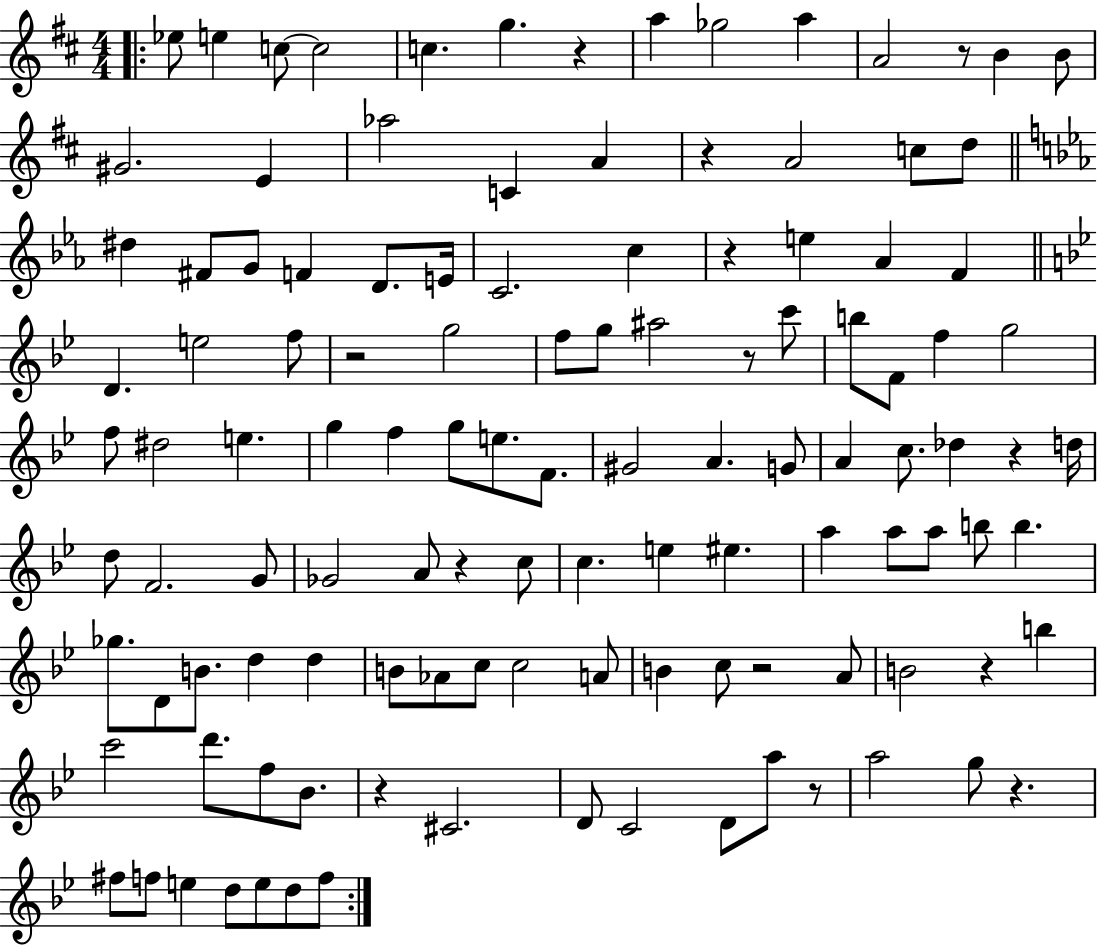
Eb5/e E5/q C5/e C5/h C5/q. G5/q. R/q A5/q Gb5/h A5/q A4/h R/e B4/q B4/e G#4/h. E4/q Ab5/h C4/q A4/q R/q A4/h C5/e D5/e D#5/q F#4/e G4/e F4/q D4/e. E4/s C4/h. C5/q R/q E5/q Ab4/q F4/q D4/q. E5/h F5/e R/h G5/h F5/e G5/e A#5/h R/e C6/e B5/e F4/e F5/q G5/h F5/e D#5/h E5/q. G5/q F5/q G5/e E5/e. F4/e. G#4/h A4/q. G4/e A4/q C5/e. Db5/q R/q D5/s D5/e F4/h. G4/e Gb4/h A4/e R/q C5/e C5/q. E5/q E#5/q. A5/q A5/e A5/e B5/e B5/q. Gb5/e. D4/e B4/e. D5/q D5/q B4/e Ab4/e C5/e C5/h A4/e B4/q C5/e R/h A4/e B4/h R/q B5/q C6/h D6/e. F5/e Bb4/e. R/q C#4/h. D4/e C4/h D4/e A5/e R/e A5/h G5/e R/q. F#5/e F5/e E5/q D5/e E5/e D5/e F5/e